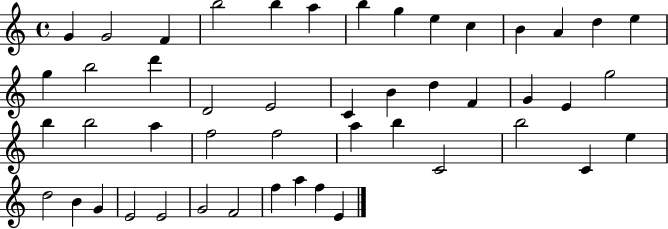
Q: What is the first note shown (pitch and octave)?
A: G4